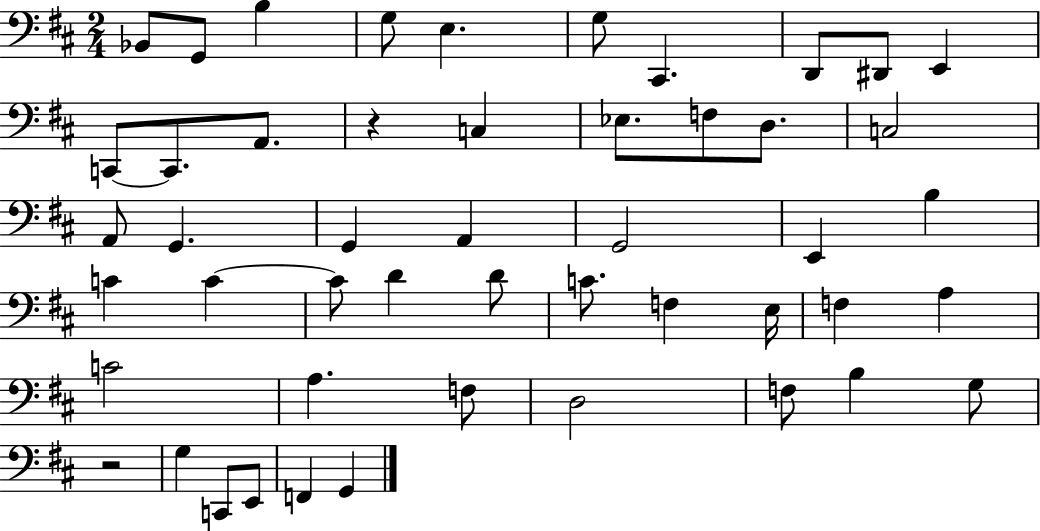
X:1
T:
M:2/4
L:1/8
K:D clef=bass
_B,, G,, =B,2 | G, E,3 | G, C,,3 | D,, ^D,, E,,2 |
=C,,- =C,,3/2 A,,3/2 | z2 =C,2 | _E,3/2 =F, D,3/2 | =C,4 |
A,, G,,3 | G,,2 A,,2 | G,,4 | E,,2 B,2 |
=C2 =C2- | =C D2 D | =C3/2 =F,2 E,/2 | =F,2 A,2 |
=C4 | A,3 =F, | D,4 | =F, B,2 G, |
z4 | G,2 =C,, E,, | =F,,2 G,,2 |]